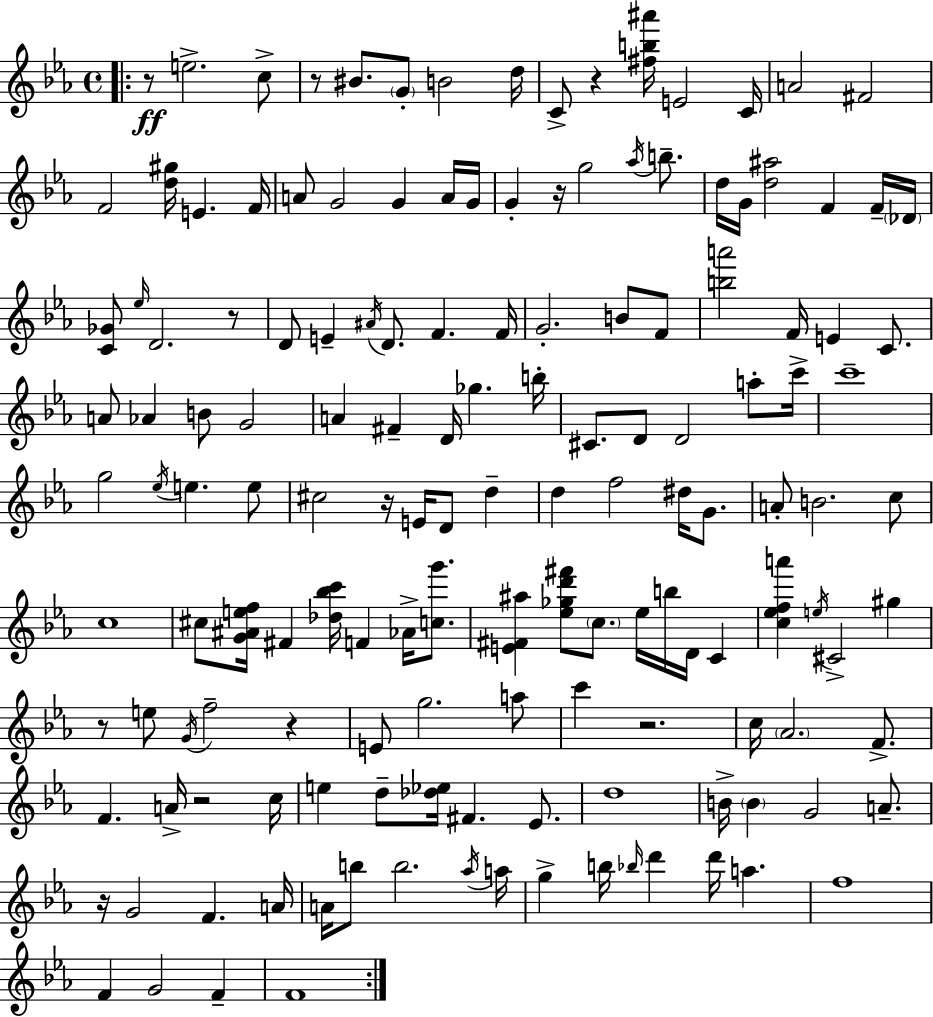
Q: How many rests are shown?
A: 11